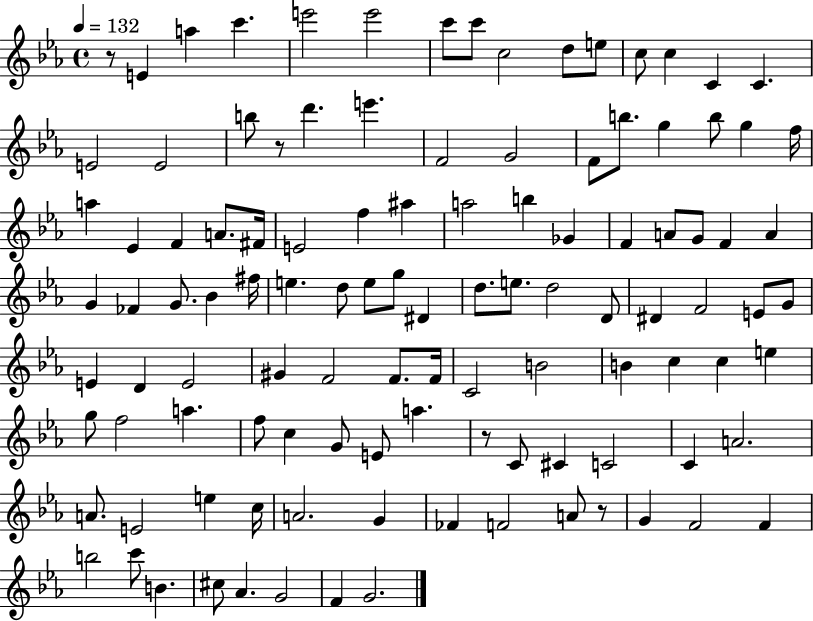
R/e E4/q A5/q C6/q. E6/h E6/h C6/e C6/e C5/h D5/e E5/e C5/e C5/q C4/q C4/q. E4/h E4/h B5/e R/e D6/q. E6/q. F4/h G4/h F4/e B5/e. G5/q B5/e G5/q F5/s A5/q Eb4/q F4/q A4/e. F#4/s E4/h F5/q A#5/q A5/h B5/q Gb4/q F4/q A4/e G4/e F4/q A4/q G4/q Fb4/q G4/e. Bb4/q F#5/s E5/q. D5/e E5/e G5/e D#4/q D5/e. E5/e. D5/h D4/e D#4/q F4/h E4/e G4/e E4/q D4/q E4/h G#4/q F4/h F4/e. F4/s C4/h B4/h B4/q C5/q C5/q E5/q G5/e F5/h A5/q. F5/e C5/q G4/e E4/e A5/q. R/e C4/e C#4/q C4/h C4/q A4/h. A4/e. E4/h E5/q C5/s A4/h. G4/q Fb4/q F4/h A4/e R/e G4/q F4/h F4/q B5/h C6/e B4/q. C#5/e Ab4/q. G4/h F4/q G4/h.